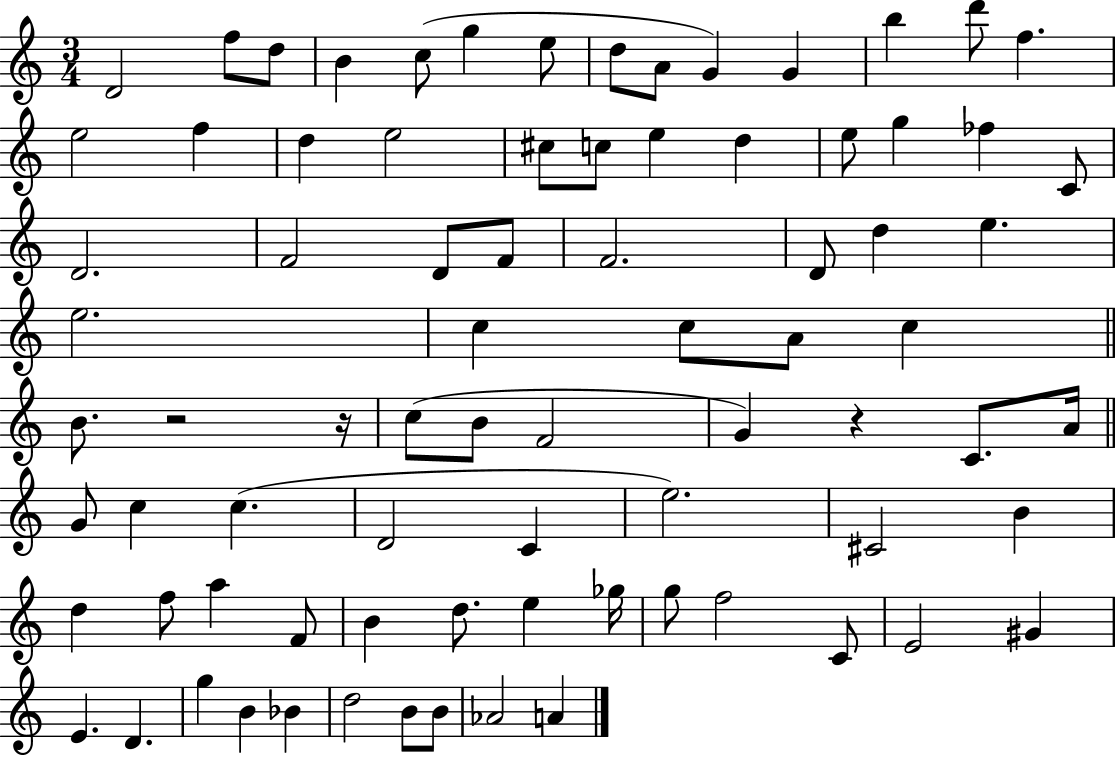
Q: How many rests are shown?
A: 3